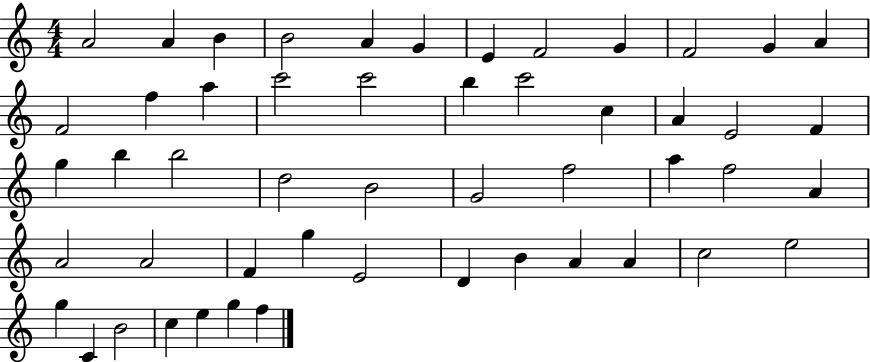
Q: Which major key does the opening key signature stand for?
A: C major